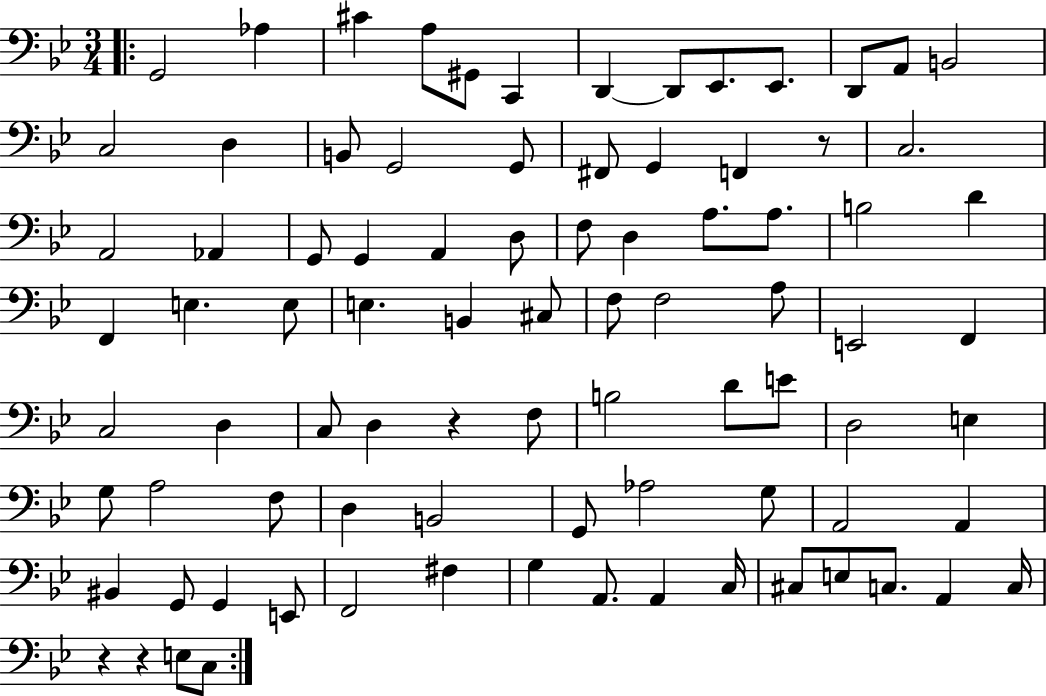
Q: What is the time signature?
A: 3/4